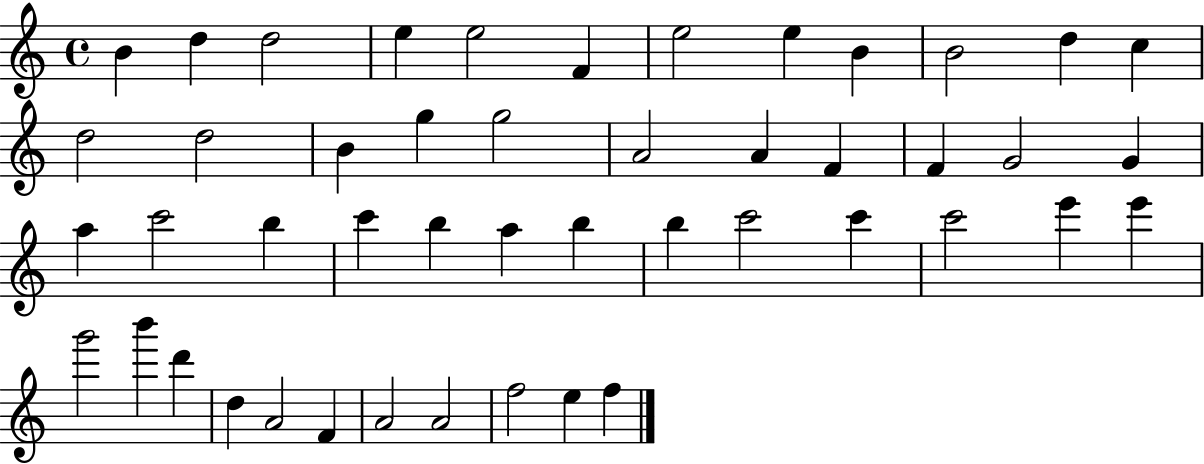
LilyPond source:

{
  \clef treble
  \time 4/4
  \defaultTimeSignature
  \key c \major
  b'4 d''4 d''2 | e''4 e''2 f'4 | e''2 e''4 b'4 | b'2 d''4 c''4 | \break d''2 d''2 | b'4 g''4 g''2 | a'2 a'4 f'4 | f'4 g'2 g'4 | \break a''4 c'''2 b''4 | c'''4 b''4 a''4 b''4 | b''4 c'''2 c'''4 | c'''2 e'''4 e'''4 | \break g'''2 b'''4 d'''4 | d''4 a'2 f'4 | a'2 a'2 | f''2 e''4 f''4 | \break \bar "|."
}